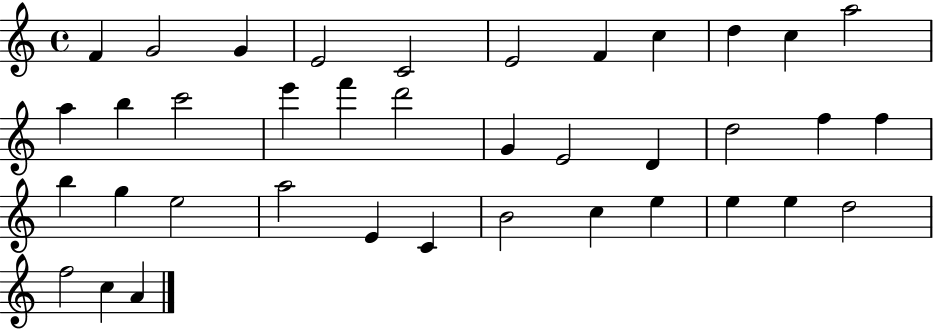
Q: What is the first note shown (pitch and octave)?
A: F4